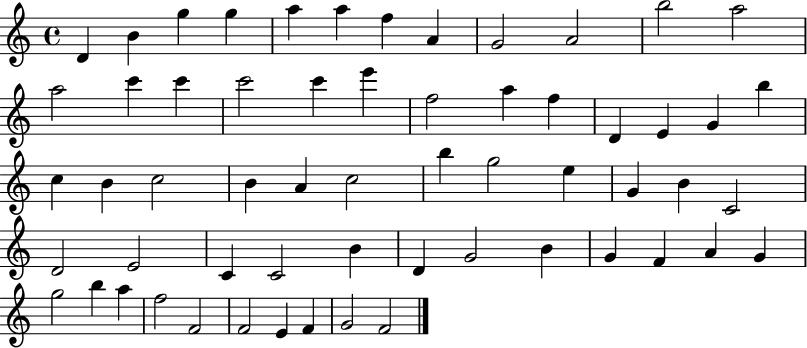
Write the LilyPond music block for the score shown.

{
  \clef treble
  \time 4/4
  \defaultTimeSignature
  \key c \major
  d'4 b'4 g''4 g''4 | a''4 a''4 f''4 a'4 | g'2 a'2 | b''2 a''2 | \break a''2 c'''4 c'''4 | c'''2 c'''4 e'''4 | f''2 a''4 f''4 | d'4 e'4 g'4 b''4 | \break c''4 b'4 c''2 | b'4 a'4 c''2 | b''4 g''2 e''4 | g'4 b'4 c'2 | \break d'2 e'2 | c'4 c'2 b'4 | d'4 g'2 b'4 | g'4 f'4 a'4 g'4 | \break g''2 b''4 a''4 | f''2 f'2 | f'2 e'4 f'4 | g'2 f'2 | \break \bar "|."
}